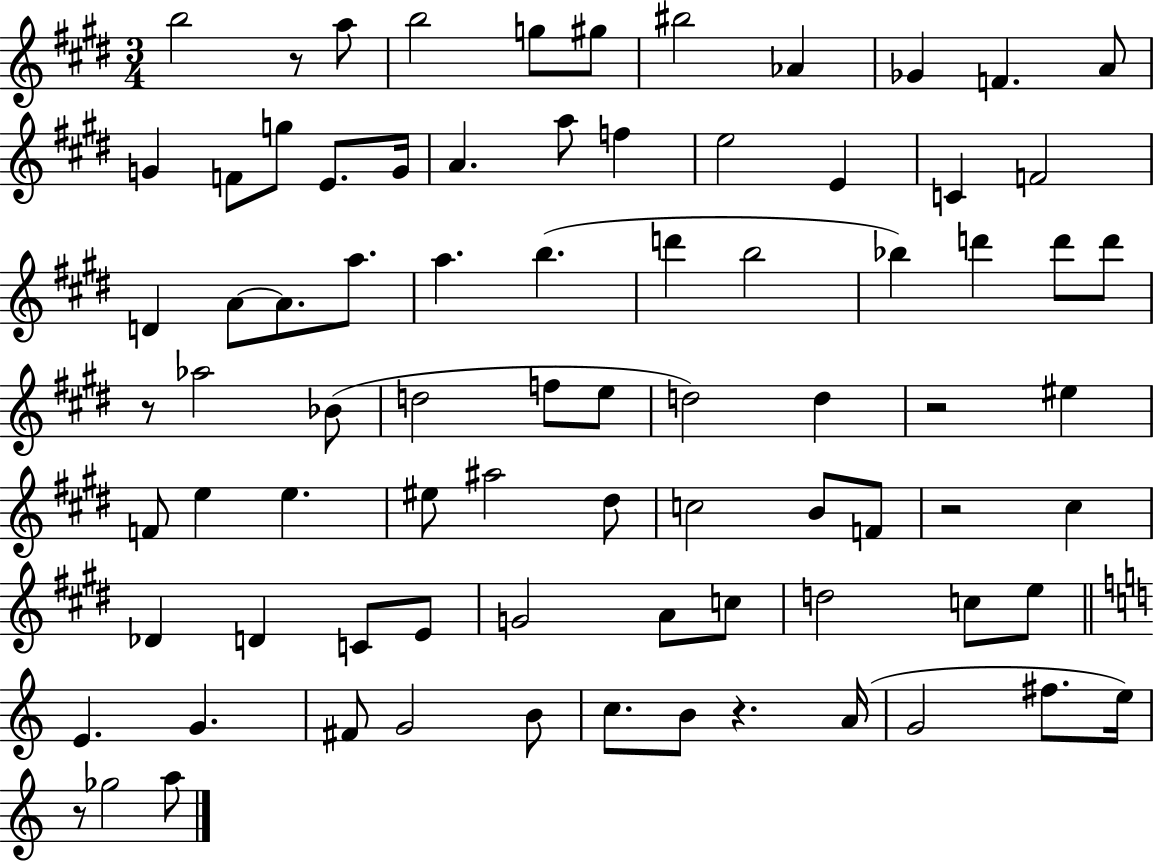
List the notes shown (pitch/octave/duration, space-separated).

B5/h R/e A5/e B5/h G5/e G#5/e B#5/h Ab4/q Gb4/q F4/q. A4/e G4/q F4/e G5/e E4/e. G4/s A4/q. A5/e F5/q E5/h E4/q C4/q F4/h D4/q A4/e A4/e. A5/e. A5/q. B5/q. D6/q B5/h Bb5/q D6/q D6/e D6/e R/e Ab5/h Bb4/e D5/h F5/e E5/e D5/h D5/q R/h E#5/q F4/e E5/q E5/q. E#5/e A#5/h D#5/e C5/h B4/e F4/e R/h C#5/q Db4/q D4/q C4/e E4/e G4/h A4/e C5/e D5/h C5/e E5/e E4/q. G4/q. F#4/e G4/h B4/e C5/e. B4/e R/q. A4/s G4/h F#5/e. E5/s R/e Gb5/h A5/e